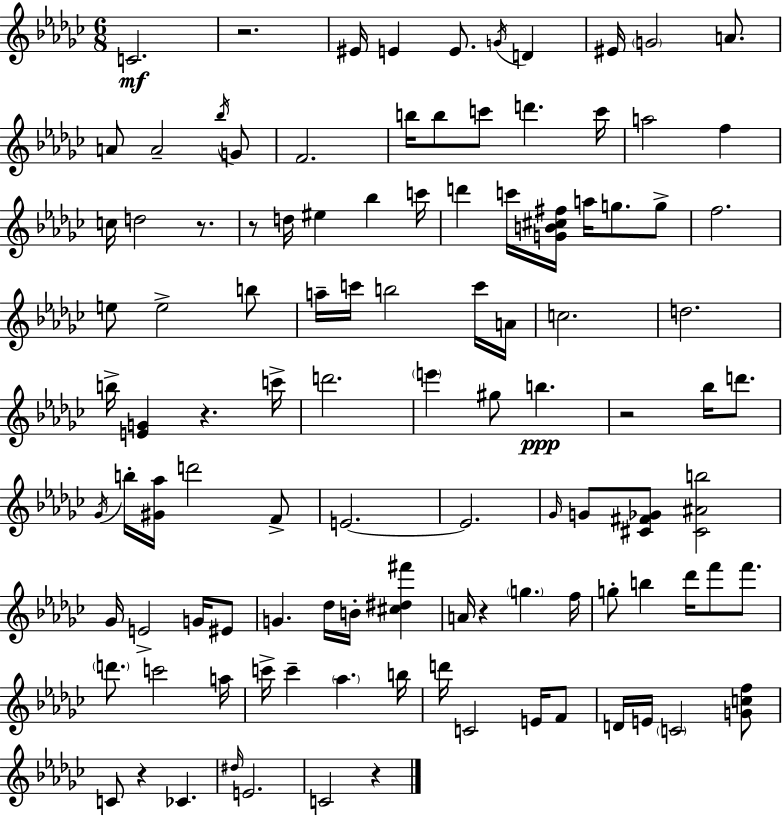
C4/h. R/h. E#4/s E4/q E4/e. {G4/s} D4/q E#4/s G4/h A4/e. A4/e A4/h {Bb5/s} G4/e F4/h. B5/s B5/e C6/e D6/q. C6/s A5/h F5/q C5/s D5/h R/e. R/e D5/s E#5/q Bb5/q C6/s D6/q C6/s [G4,B4,C#5,F#5]/s A5/s G5/e. G5/e F5/h. E5/e E5/h B5/e A5/s C6/s B5/h C6/s A4/s C5/h. D5/h. B5/s [E4,G4]/q R/q. C6/s D6/h. E6/q G#5/e B5/q. R/h Bb5/s D6/e. {Gb4/s} B5/s [G#4,Ab5]/s D6/h F4/e E4/h. E4/h. {Gb4/s} G4/e [C#4,F#4,Gb4]/e [C#4,A#4,B5]/h Gb4/s E4/h G4/s E#4/e G4/q. Db5/s B4/s [C#5,D#5,F#6]/q A4/s R/q G5/q. F5/s G5/e B5/q Db6/s F6/e F6/e. D6/e. C6/h A5/s C6/s C6/q Ab5/q. B5/s D6/s C4/h E4/s F4/e D4/s E4/s C4/h [G4,C5,F5]/e C4/e R/q Cb4/q. {D#5/s} E4/h. C4/h R/q